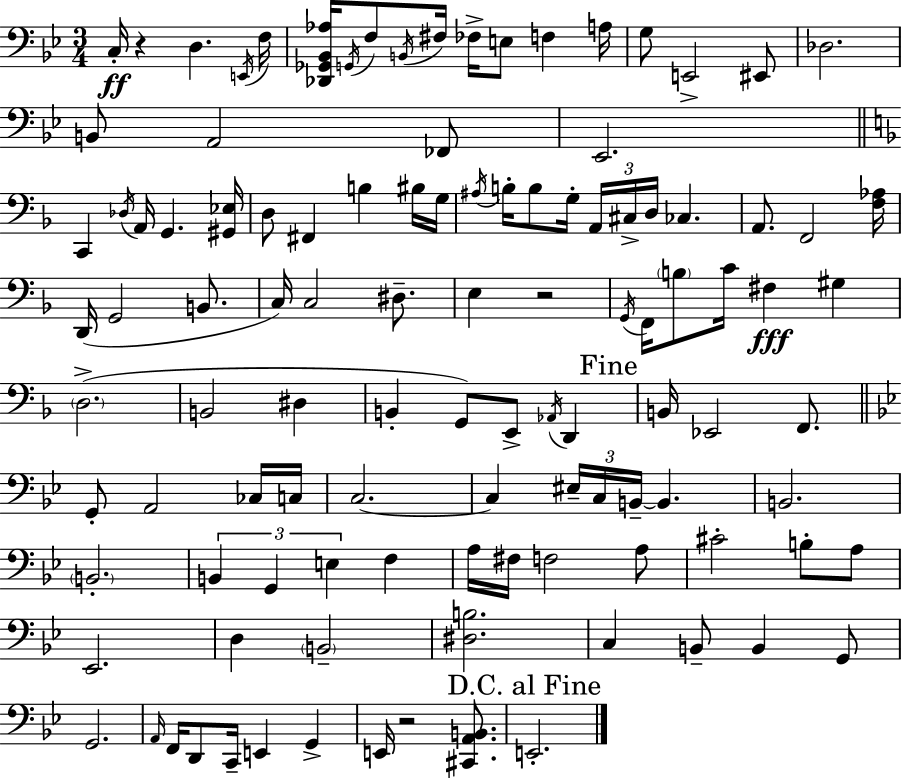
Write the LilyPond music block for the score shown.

{
  \clef bass
  \numericTimeSignature
  \time 3/4
  \key bes \major
  c16-.\ff r4 d4. \acciaccatura { e,16 } f16 | <des, ges, bes, aes>16 \acciaccatura { g,16 } f8 \acciaccatura { b,16 } fis16 fes16-> e8 f4 a16 | g8 e,2-> eis,8 | des2. | \break b,8 a,2 fes,8 | ees,2. | \bar "||" \break \key f \major c,4 \acciaccatura { des16 } a,16 g,4. <gis, ees>16 | d8 fis,4 b4 bis16 g16 | \acciaccatura { ais16 } b16-. b8 g16-. \tuplet 3/2 { a,16 cis16-> d16 } ces4. | a,8. f,2 <f aes>16 | \break d,16( g,2 b,8. | c16) c2 dis8.-- | e4 r2 | \acciaccatura { g,16 } f,16 \parenthesize b8 c'16 fis4\fff gis4 | \break \parenthesize d2.->( | b,2 dis4 | b,4-. g,8) e,8-> \acciaccatura { aes,16 } d,4 | \once \override Score.RehearsalMark.break-visibility = #begin-of-line-invisible \once \override Score.RehearsalMark.self-alignment-X = #RIGHT \mark "Fine" b,16 ees,2 f,8. | \break \bar "||" \break \key g \minor g,8-. a,2 ces16 c16 | c2.~ | c4 \tuplet 3/2 { eis16-- c16 b,16--~ } b,4. | b,2. | \break \parenthesize b,2.-. | \tuplet 3/2 { b,4 g,4 e4 } f4 | a16 fis16 f2 a8 | cis'2-. b8-. a8 | \break ees,2. | d4 \parenthesize b,2-- | <dis b>2. | c4 b,8-- b,4 g,8 | \break g,2. | \grace { a,16 } f,16 d,8 c,16-- e,4 g,4-> | e,16 r2 <cis, a, b,>8. | e,2.-. | \break \once \override Score.RehearsalMark.break-visibility = #begin-of-line-invisible \once \override Score.RehearsalMark.self-alignment-X = #RIGHT \mark "D.C. al Fine" \bar "|."
}